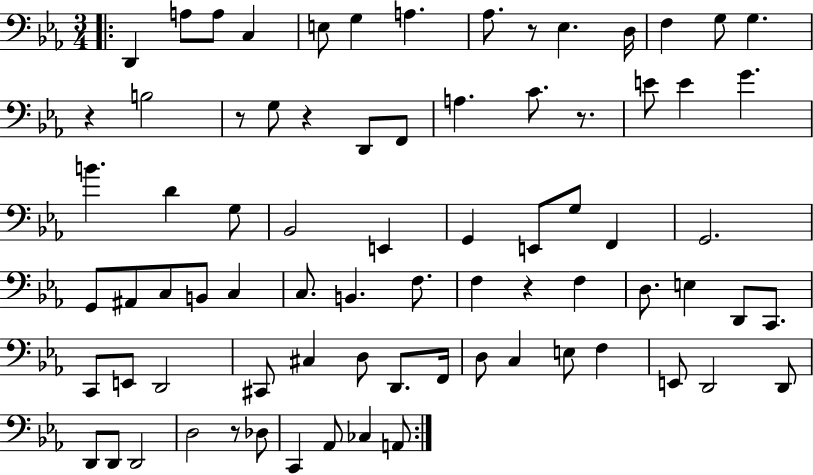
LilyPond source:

{
  \clef bass
  \numericTimeSignature
  \time 3/4
  \key ees \major
  \repeat volta 2 { \bar ".|:" d,4 a8 a8 c4 | e8 g4 a4. | aes8. r8 ees4. d16 | f4 g8 g4. | \break r4 b2 | r8 g8 r4 d,8 f,8 | a4. c'8. r8. | e'8 e'4 g'4. | \break b'4. d'4 g8 | bes,2 e,4 | g,4 e,8 g8 f,4 | g,2. | \break g,8 ais,8 c8 b,8 c4 | c8. b,4. f8. | f4 r4 f4 | d8. e4 d,8 c,8. | \break c,8 e,8 d,2 | cis,8 cis4 d8 d,8. f,16 | d8 c4 e8 f4 | e,8 d,2 d,8 | \break d,8 d,8 d,2 | d2 r8 des8 | c,4 aes,8 ces4 a,8 | }
}